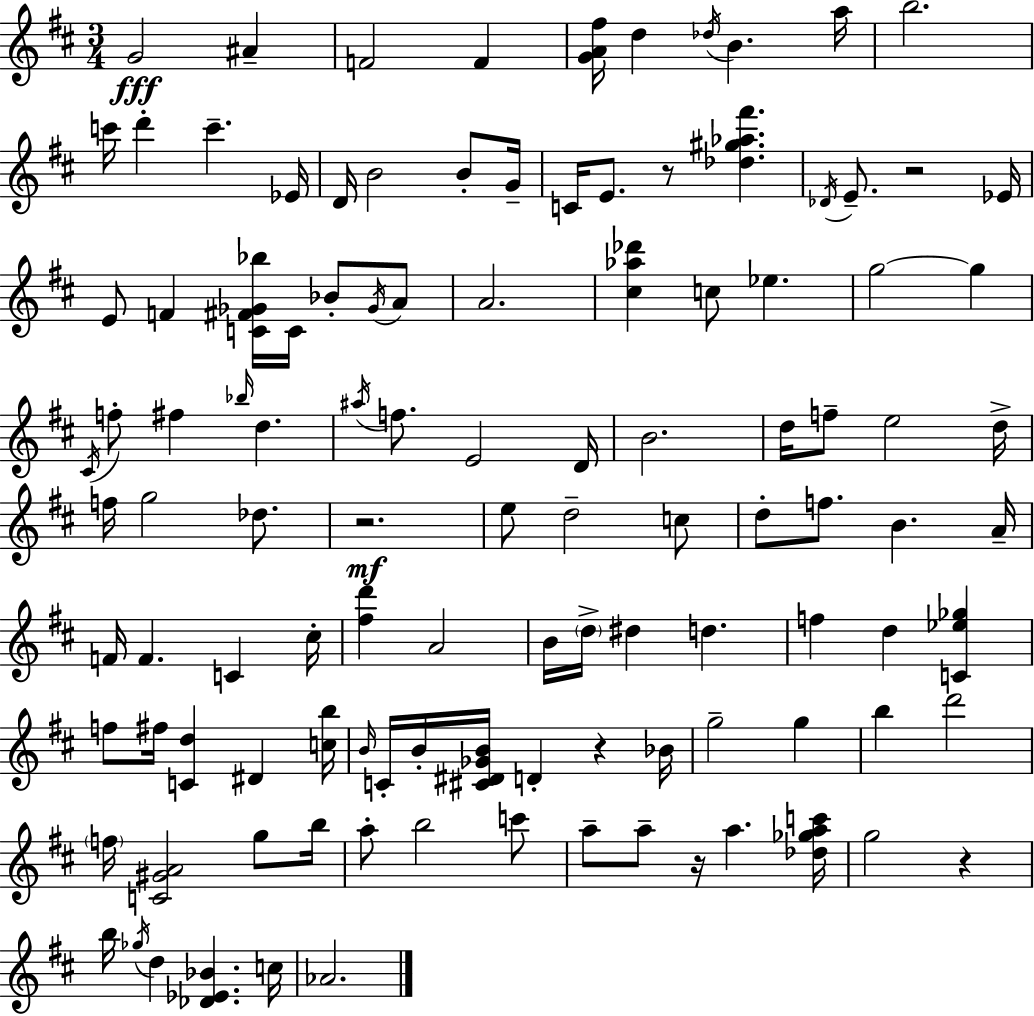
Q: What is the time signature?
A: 3/4